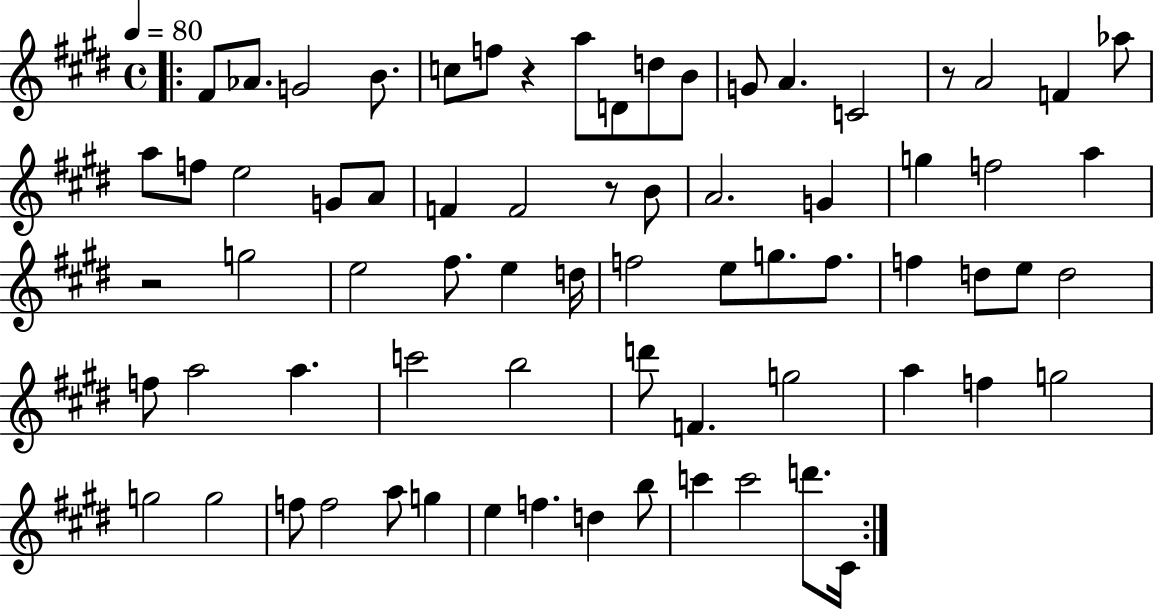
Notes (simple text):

F#4/e Ab4/e. G4/h B4/e. C5/e F5/e R/q A5/e D4/e D5/e B4/e G4/e A4/q. C4/h R/e A4/h F4/q Ab5/e A5/e F5/e E5/h G4/e A4/e F4/q F4/h R/e B4/e A4/h. G4/q G5/q F5/h A5/q R/h G5/h E5/h F#5/e. E5/q D5/s F5/h E5/e G5/e. F5/e. F5/q D5/e E5/e D5/h F5/e A5/h A5/q. C6/h B5/h D6/e F4/q. G5/h A5/q F5/q G5/h G5/h G5/h F5/e F5/h A5/e G5/q E5/q F5/q. D5/q B5/e C6/q C6/h D6/e. C#4/s